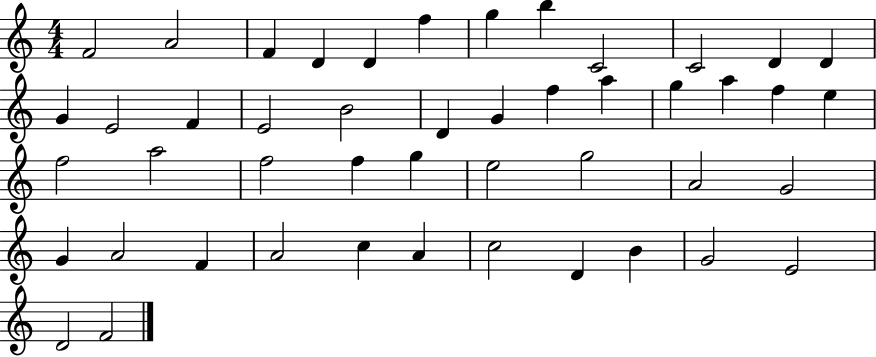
X:1
T:
M:4/4
L:1/8
K:C
F4 A4 | F2 D2 D2 f2 | g2 b2 C4 | C4 D2 D2 |
G2 E4 F2 | E4 B4 | D2 G2 f2 a2 | g2 a2 f2 e2 |
f4 a4 | f4 f2 g2 | e4 g4 | A4 G4 |
G2 A4 F2 | A4 c2 A2 | c4 D2 B2 | G4 E4 |
D4 F4 |]